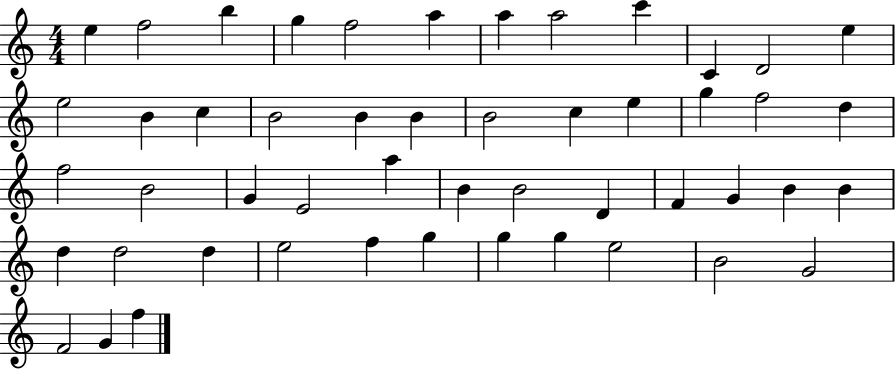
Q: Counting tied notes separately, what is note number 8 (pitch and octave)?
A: A5